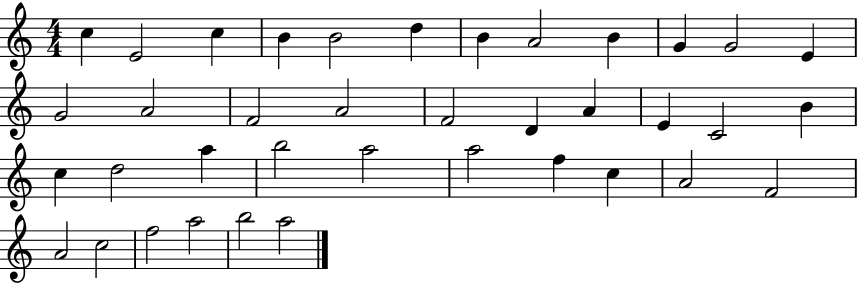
C5/q E4/h C5/q B4/q B4/h D5/q B4/q A4/h B4/q G4/q G4/h E4/q G4/h A4/h F4/h A4/h F4/h D4/q A4/q E4/q C4/h B4/q C5/q D5/h A5/q B5/h A5/h A5/h F5/q C5/q A4/h F4/h A4/h C5/h F5/h A5/h B5/h A5/h